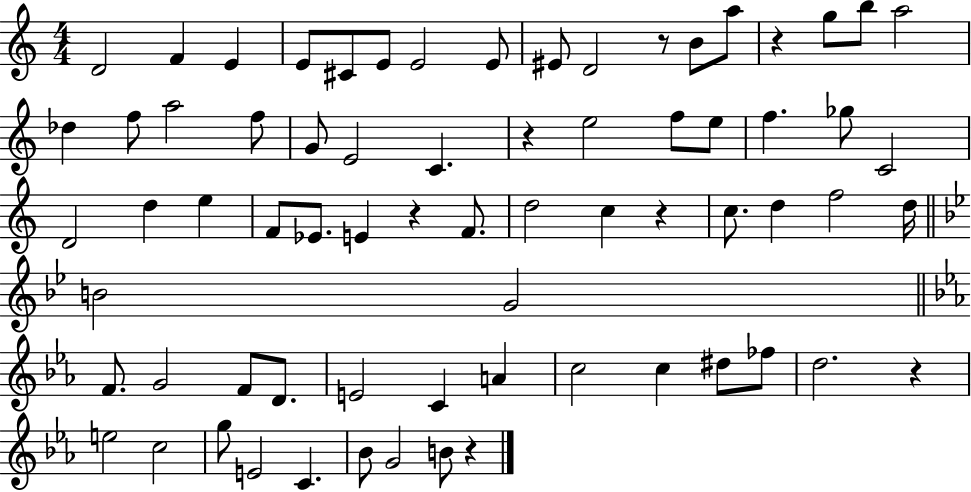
D4/h F4/q E4/q E4/e C#4/e E4/e E4/h E4/e E#4/e D4/h R/e B4/e A5/e R/q G5/e B5/e A5/h Db5/q F5/e A5/h F5/e G4/e E4/h C4/q. R/q E5/h F5/e E5/e F5/q. Gb5/e C4/h D4/h D5/q E5/q F4/e Eb4/e. E4/q R/q F4/e. D5/h C5/q R/q C5/e. D5/q F5/h D5/s B4/h G4/h F4/e. G4/h F4/e D4/e. E4/h C4/q A4/q C5/h C5/q D#5/e Fb5/e D5/h. R/q E5/h C5/h G5/e E4/h C4/q. Bb4/e G4/h B4/e R/q